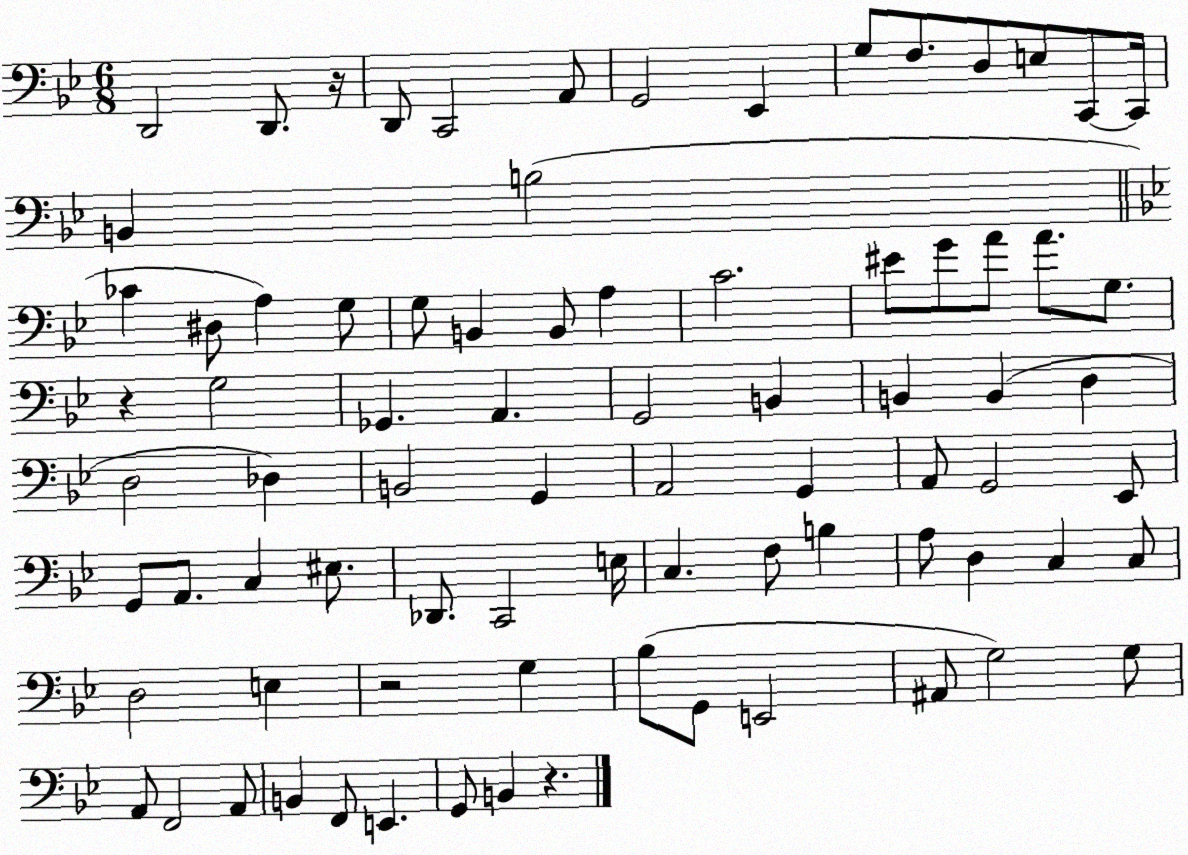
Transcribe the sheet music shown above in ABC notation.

X:1
T:
M:6/8
L:1/8
K:Bb clef=bass
D,,4 D,,3/2 z/2 | D,, C,,4 A,, | G,,4 E,,2 | G, F,3/2 D, =E, C,,- C,,/2 |
=B,,2 (=B,4 ||
K:Gm clef=bass
_C2 ^D, A,2) G, | G, =B,,2 =B,, A,2 | C6 | ^E G A A3/2 G,3/2 |
z2 G,4 | _G,,3 A,,3 | G,,4 =B,,2 | =B,,2 (=B,,2 D,2 |
D,4 _D,2) | =B,,4 G,,2 | A,,4 G,,2 | A,, G,,4 E,, |
G,, A,,3/2 C,2 ^E,3/2 | _D,,3/2 C,,4 =E,/2 | C,3 F, =B,2 | A, D,2 C,2 C, |
D,4 =E,2 | z4 G,2 | (B, G,, =E,,4 | ^A,, G,4) G, |
A,, F,,4 A,, | =B,,2 F,, =E,,3 | G,, =B,,2 z3 |]